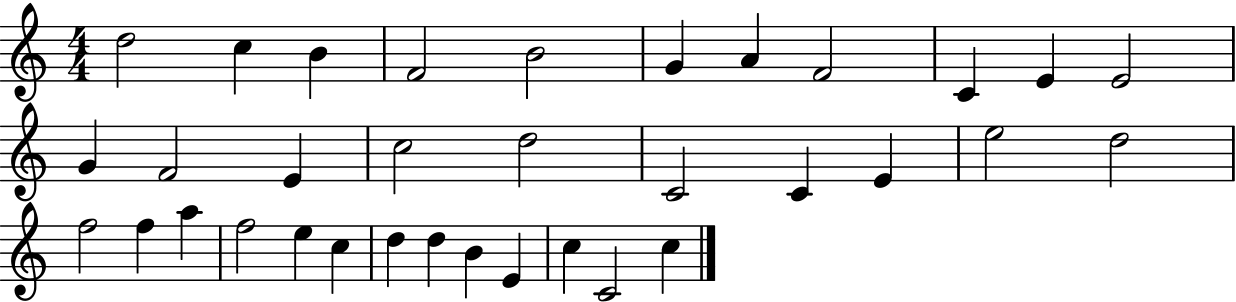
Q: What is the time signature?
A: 4/4